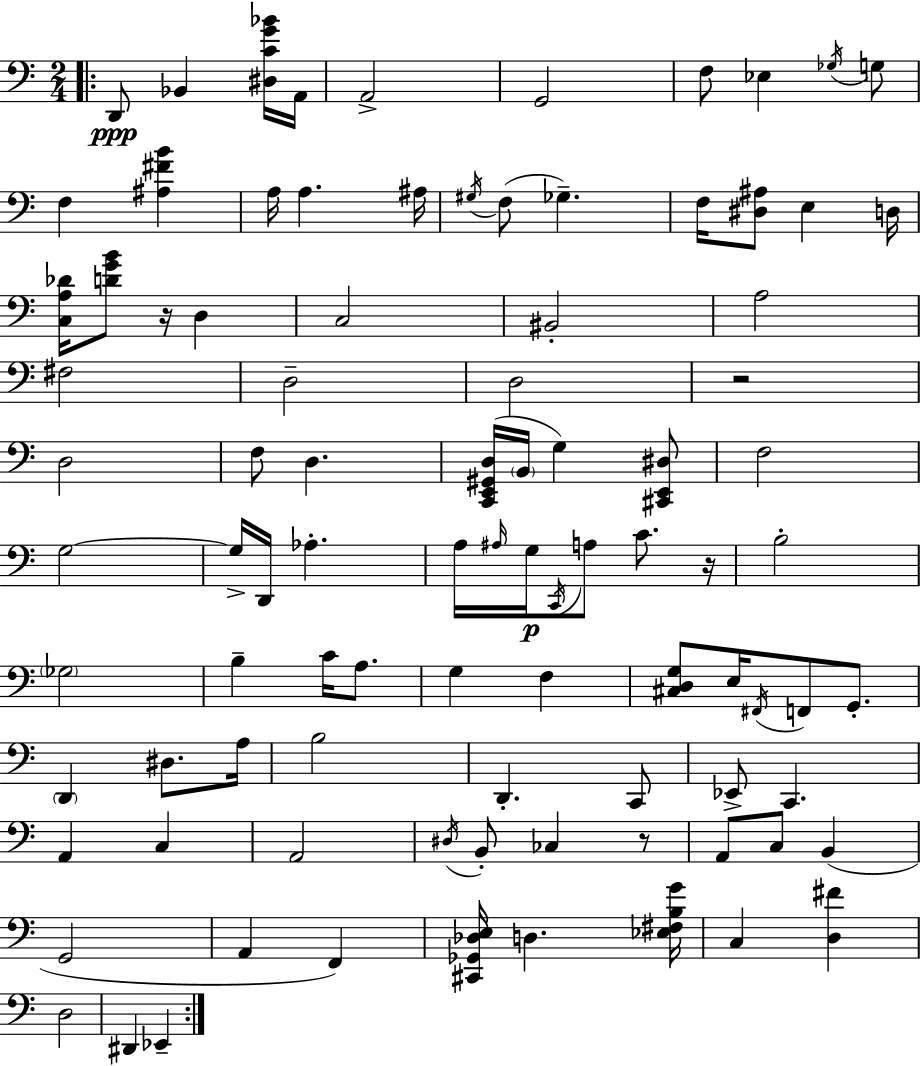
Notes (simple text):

D2/e Bb2/q [D#3,C4,G4,Bb4]/s A2/s A2/h G2/h F3/e Eb3/q {Gb3/s} G3/e F3/q [A#3,F#4,B4]/q A3/s A3/q. A#3/s {G#3/s} F3/e Gb3/q. F3/s [D#3,A#3]/e E3/q D3/s [C3,A3,Db4]/s [D4,G4,B4]/e R/s D3/q C3/h B#2/h A3/h F#3/h D3/h D3/h R/h D3/h F3/e D3/q. [C2,E2,G#2,D3]/s B2/s G3/q [C#2,E2,D#3]/e F3/h G3/h G3/s D2/s Ab3/q. A3/s {A#3/s} G3/s {C2/s} A3/e C4/e. R/s B3/h Gb3/h B3/q C4/s A3/e. G3/q F3/q [C#3,D3,G3]/e E3/s {F#2/s} F2/e G2/e. D2/q D#3/e. A3/s B3/h D2/q. C2/e Eb2/e C2/q. A2/q C3/q A2/h {D#3/s} B2/e Cb3/q R/e A2/e C3/e B2/q G2/h A2/q F2/q [C#2,Gb2,Db3,E3]/s D3/q. [Eb3,F#3,B3,G4]/s C3/q [D3,F#4]/q D3/h D#2/q Eb2/q